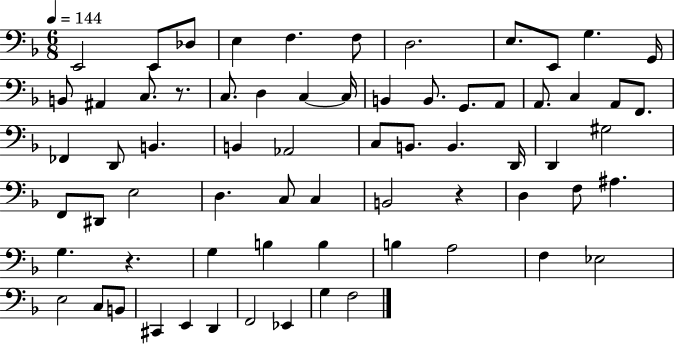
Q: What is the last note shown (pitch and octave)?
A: F3